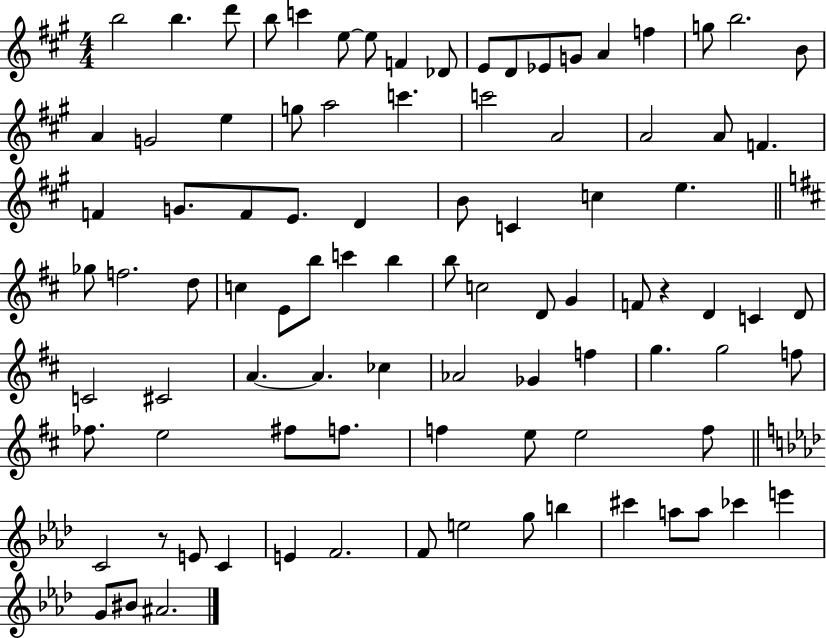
B5/h B5/q. D6/e B5/e C6/q E5/e E5/e F4/q Db4/e E4/e D4/e Eb4/e G4/e A4/q F5/q G5/e B5/h. B4/e A4/q G4/h E5/q G5/e A5/h C6/q. C6/h A4/h A4/h A4/e F4/q. F4/q G4/e. F4/e E4/e. D4/q B4/e C4/q C5/q E5/q. Gb5/e F5/h. D5/e C5/q E4/e B5/e C6/q B5/q B5/e C5/h D4/e G4/q F4/e R/q D4/q C4/q D4/e C4/h C#4/h A4/q. A4/q. Cb5/q Ab4/h Gb4/q F5/q G5/q. G5/h F5/e Fb5/e. E5/h F#5/e F5/e. F5/q E5/e E5/h F5/e C4/h R/e E4/e C4/q E4/q F4/h. F4/e E5/h G5/e B5/q C#6/q A5/e A5/e Cb6/q E6/q G4/e B#4/e A#4/h.